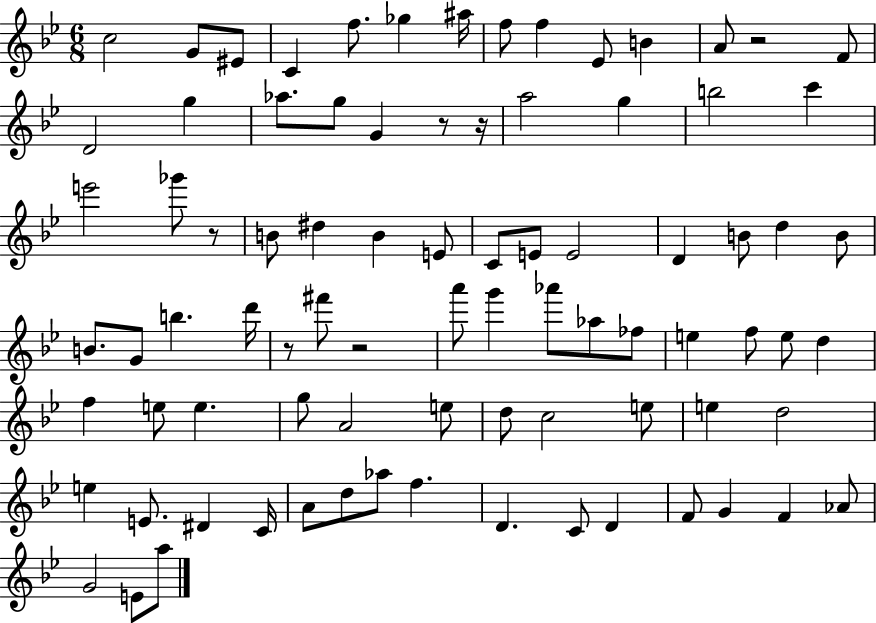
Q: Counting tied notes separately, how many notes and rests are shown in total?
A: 84